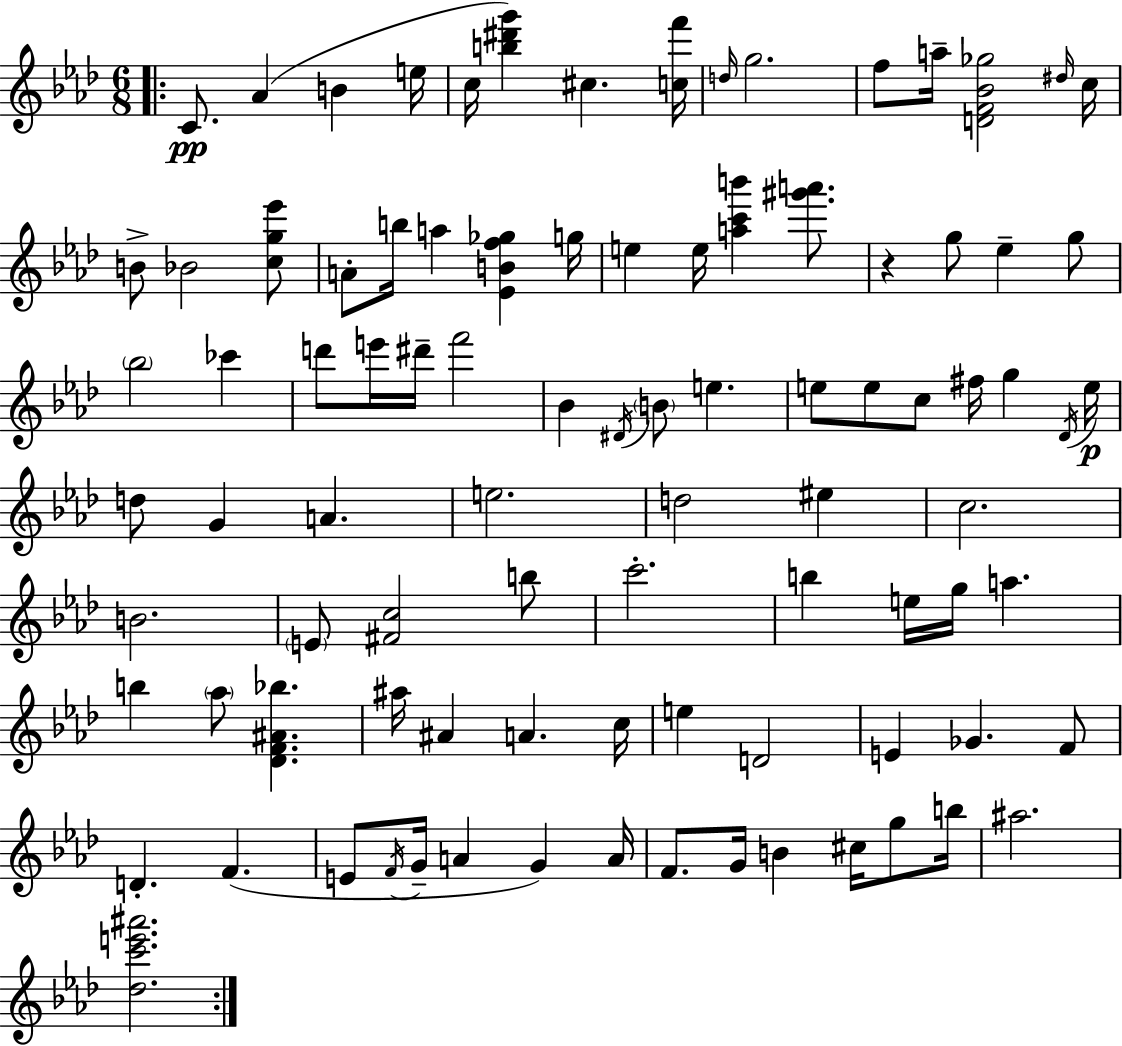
X:1
T:
M:6/8
L:1/8
K:Ab
|: !pp!C3/2 (A2 =B2 =e/2 | c/2 [=b^d'g']2) ^c3 [=cf']/2 | {=d/2} g6 | f !tenuto!=a/2 [=DFB_g]4 {^d/2} c/2 |
!accent!=B _B4 [cge'] | .=A =b/2 =a2 [E=Bf_g]2 =g/2 | =e2 =e/2 [=ac'=b']2 [^g'=a']3/2 | z2 g !tenuto!e2 g |
b4 _c'2 | =d' =e'/2 !tenuto!^d'/2 f'4 | B2 {/^D/2} =B =e3 | =e =e c ^f/2 g2 {/D/2} !p!=e/2 |
=d G2 =A3 | =e6 | =d4 ^e2 | c6 |
=B6 | =E [^Fc]4 =b | .c'6 | =b2 =e/2 g/2 =a3 |
=b2 a [DF^A_b]3 | ^a/2 ^A2 =A3 c/2 | =e2 =D4 | =E2 _G3 F |
.=D3 (F3 | =E {/F/2} !tenuto!G/2 =A2 G2) =A/2 | F3/2 G/2 =B2 ^c/2 g =b/2 | ^a6 |
[dc'=e'^a']6 :|